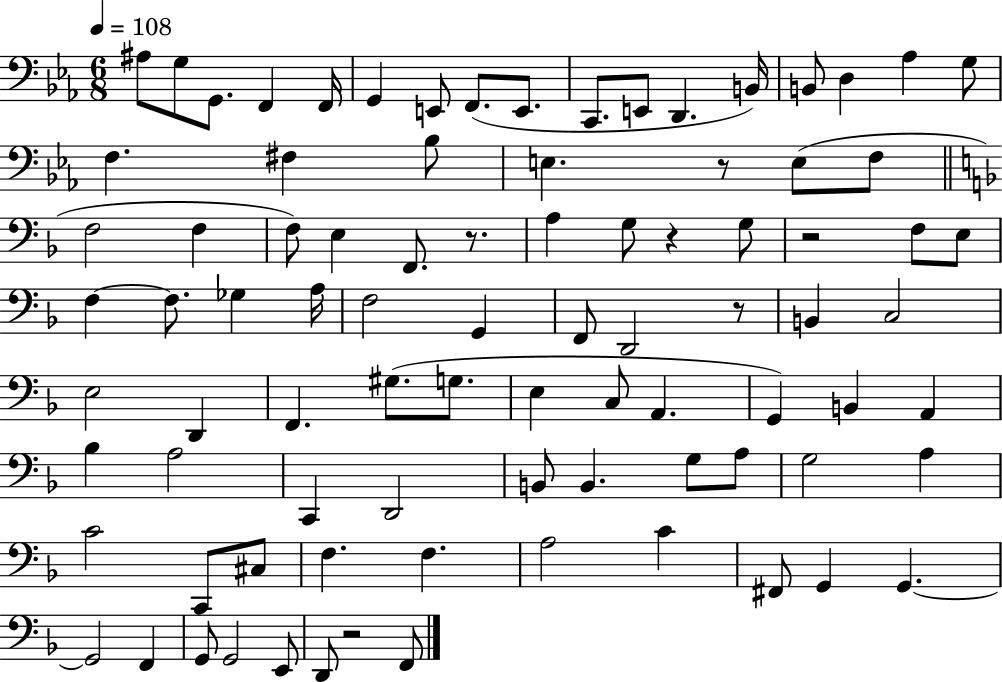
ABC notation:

X:1
T:
M:6/8
L:1/8
Q:1/4=108
K:Eb clef=bass
^A, G, G,,3/2 F,,2 F,,/2 | G,,2 =E,, (F,,3/2 =E,,3/2 | C,,3/2 =E,, D,,3 =B,,/2) | =B,, D,2 A,2 G, |
F,3 ^F,2 B, | =E,3 z (=E, F, ||
K:Dm clef=bass
F,4 F,2 | F,) E,2 F,,3/2 z3/2 | A,2 G, z2 G, | z4 F, E, |
F,2- F,3/2 _G,2 A,/2 | F,4 G,,2 | F,, D,,4 z | =B,,2 C,4 |
E,4 D,,2 | F,,3 (^G,3/2 =G,3/2 | E,2 C, A,,3 | G,,2) =B,,2 A,,2 |
B,2 A,4 | C,,2 D,,4 | =B,, =B,,3 G, A, | G,4 A,2 |
C4 C,, ^C, | F,3 F,3 | A,4 C2 | ^F,, G,,2 G,,3- |
G,,4 F,,2 | G,, G,,4 E,, | D,, z4 F,, |]